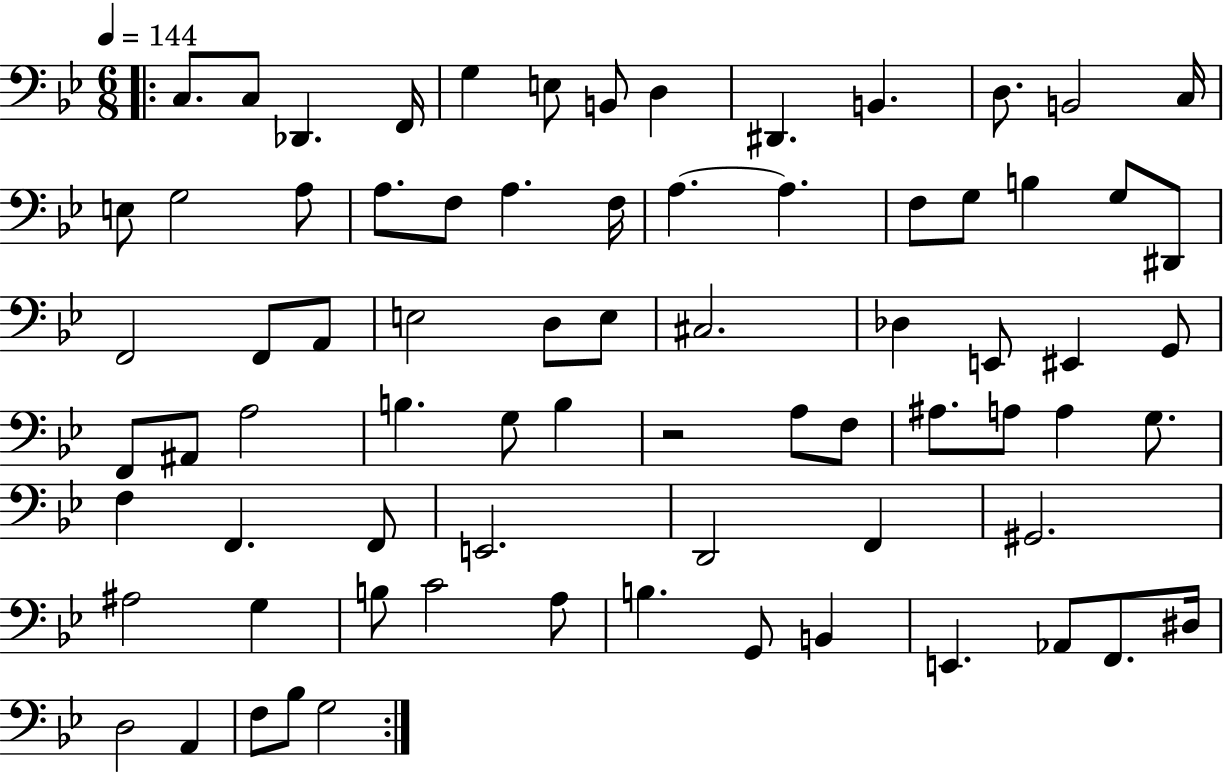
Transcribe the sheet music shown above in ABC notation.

X:1
T:
M:6/8
L:1/8
Q:1/4=144
K:Bb clef=bass
|: C,3/2 C, _D,,3 F,,/2 | G,2 =E, =B,, D,2 | ^D,,3 =B,,3 | D,3/2 =B,,4 C,/2 |
=E, G,4 A, | A,3/2 F, A,3 F,/2 | A,3- A,3 | F, G, =B,2 G, ^D,, |
F,,4 F,, A,, | =E,4 D, =E, | ^C,6 | _D,2 =E,, ^E,,2 G,, |
F,, ^A,, =A,4 | =B,3 G, =B,2 | z4 A, F, | ^A,3/2 =A, =A,2 G,3/2 |
F,2 F,,3 F,, | =E,,6 | D,,4 F,,2 | ^G,,6 |
^A,4 G,2 | =B, C4 A, | =B,3 G,, =B,,2 | =E,,3 _A,, F,,3/2 ^D,/2 |
D,4 A,,2 | F, B, G,4 :|